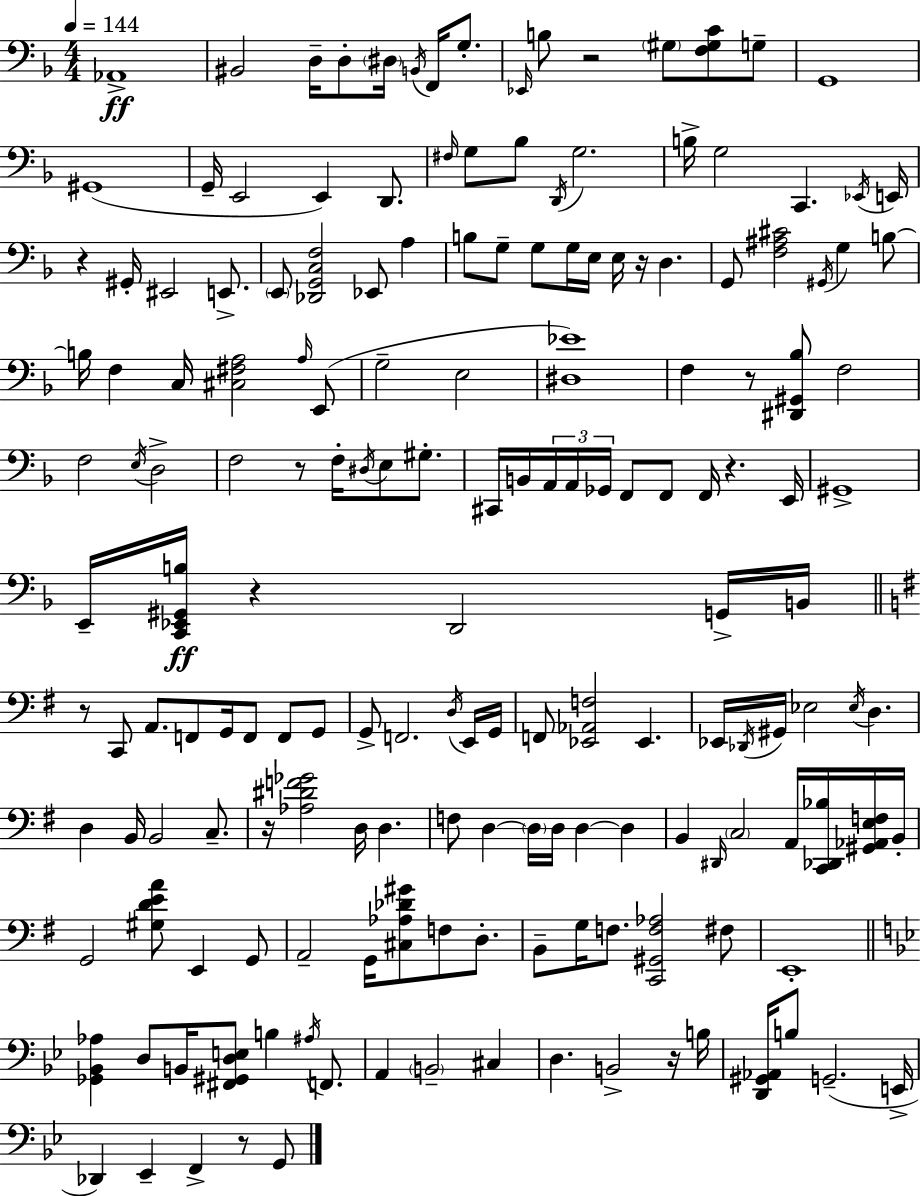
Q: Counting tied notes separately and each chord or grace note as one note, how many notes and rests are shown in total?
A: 171